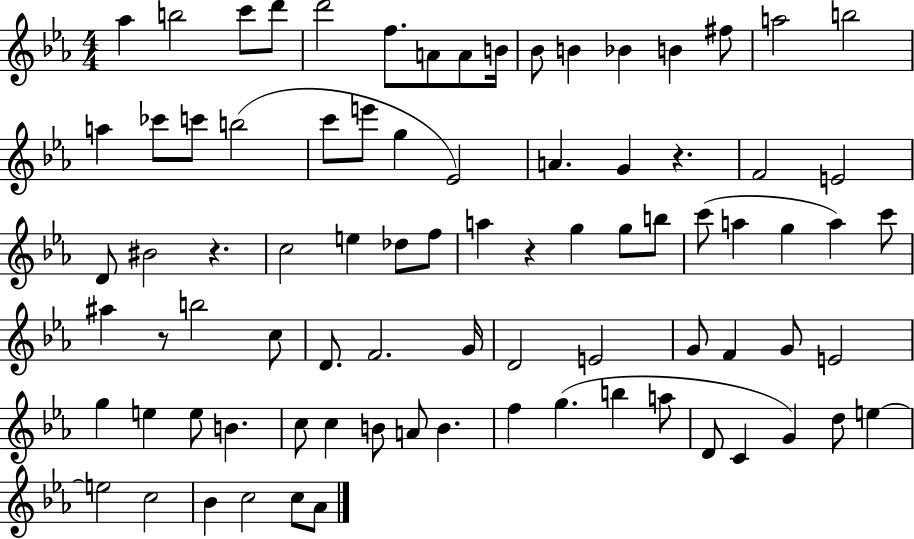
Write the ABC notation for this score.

X:1
T:
M:4/4
L:1/8
K:Eb
a2 =b4 c' d' | d'4 f3/2 =A =A =B/2 | B =B2 _B2 =B2 ^f | =a4 =b4 |
=a2 _c' =c' (=b4 | c' =e' g2 _E4) | =A3 G2 z3 | F4 =E4 |
D ^B4 z3 | c4 =e2 _d f | =a2 z2 g2 g =b | (c' =a2 g2 =a2) c' |
^a2 z =b4 c | D3/2 F6 G/2 | D4 =E4 | G F2 G =E4 |
g2 =e2 =e =B3 | c c2 =B =A =B3 | f2 (g3 =b2 =a | D C2 G2) d =e2- |
=e4 c4 | B2 c4 c A |]